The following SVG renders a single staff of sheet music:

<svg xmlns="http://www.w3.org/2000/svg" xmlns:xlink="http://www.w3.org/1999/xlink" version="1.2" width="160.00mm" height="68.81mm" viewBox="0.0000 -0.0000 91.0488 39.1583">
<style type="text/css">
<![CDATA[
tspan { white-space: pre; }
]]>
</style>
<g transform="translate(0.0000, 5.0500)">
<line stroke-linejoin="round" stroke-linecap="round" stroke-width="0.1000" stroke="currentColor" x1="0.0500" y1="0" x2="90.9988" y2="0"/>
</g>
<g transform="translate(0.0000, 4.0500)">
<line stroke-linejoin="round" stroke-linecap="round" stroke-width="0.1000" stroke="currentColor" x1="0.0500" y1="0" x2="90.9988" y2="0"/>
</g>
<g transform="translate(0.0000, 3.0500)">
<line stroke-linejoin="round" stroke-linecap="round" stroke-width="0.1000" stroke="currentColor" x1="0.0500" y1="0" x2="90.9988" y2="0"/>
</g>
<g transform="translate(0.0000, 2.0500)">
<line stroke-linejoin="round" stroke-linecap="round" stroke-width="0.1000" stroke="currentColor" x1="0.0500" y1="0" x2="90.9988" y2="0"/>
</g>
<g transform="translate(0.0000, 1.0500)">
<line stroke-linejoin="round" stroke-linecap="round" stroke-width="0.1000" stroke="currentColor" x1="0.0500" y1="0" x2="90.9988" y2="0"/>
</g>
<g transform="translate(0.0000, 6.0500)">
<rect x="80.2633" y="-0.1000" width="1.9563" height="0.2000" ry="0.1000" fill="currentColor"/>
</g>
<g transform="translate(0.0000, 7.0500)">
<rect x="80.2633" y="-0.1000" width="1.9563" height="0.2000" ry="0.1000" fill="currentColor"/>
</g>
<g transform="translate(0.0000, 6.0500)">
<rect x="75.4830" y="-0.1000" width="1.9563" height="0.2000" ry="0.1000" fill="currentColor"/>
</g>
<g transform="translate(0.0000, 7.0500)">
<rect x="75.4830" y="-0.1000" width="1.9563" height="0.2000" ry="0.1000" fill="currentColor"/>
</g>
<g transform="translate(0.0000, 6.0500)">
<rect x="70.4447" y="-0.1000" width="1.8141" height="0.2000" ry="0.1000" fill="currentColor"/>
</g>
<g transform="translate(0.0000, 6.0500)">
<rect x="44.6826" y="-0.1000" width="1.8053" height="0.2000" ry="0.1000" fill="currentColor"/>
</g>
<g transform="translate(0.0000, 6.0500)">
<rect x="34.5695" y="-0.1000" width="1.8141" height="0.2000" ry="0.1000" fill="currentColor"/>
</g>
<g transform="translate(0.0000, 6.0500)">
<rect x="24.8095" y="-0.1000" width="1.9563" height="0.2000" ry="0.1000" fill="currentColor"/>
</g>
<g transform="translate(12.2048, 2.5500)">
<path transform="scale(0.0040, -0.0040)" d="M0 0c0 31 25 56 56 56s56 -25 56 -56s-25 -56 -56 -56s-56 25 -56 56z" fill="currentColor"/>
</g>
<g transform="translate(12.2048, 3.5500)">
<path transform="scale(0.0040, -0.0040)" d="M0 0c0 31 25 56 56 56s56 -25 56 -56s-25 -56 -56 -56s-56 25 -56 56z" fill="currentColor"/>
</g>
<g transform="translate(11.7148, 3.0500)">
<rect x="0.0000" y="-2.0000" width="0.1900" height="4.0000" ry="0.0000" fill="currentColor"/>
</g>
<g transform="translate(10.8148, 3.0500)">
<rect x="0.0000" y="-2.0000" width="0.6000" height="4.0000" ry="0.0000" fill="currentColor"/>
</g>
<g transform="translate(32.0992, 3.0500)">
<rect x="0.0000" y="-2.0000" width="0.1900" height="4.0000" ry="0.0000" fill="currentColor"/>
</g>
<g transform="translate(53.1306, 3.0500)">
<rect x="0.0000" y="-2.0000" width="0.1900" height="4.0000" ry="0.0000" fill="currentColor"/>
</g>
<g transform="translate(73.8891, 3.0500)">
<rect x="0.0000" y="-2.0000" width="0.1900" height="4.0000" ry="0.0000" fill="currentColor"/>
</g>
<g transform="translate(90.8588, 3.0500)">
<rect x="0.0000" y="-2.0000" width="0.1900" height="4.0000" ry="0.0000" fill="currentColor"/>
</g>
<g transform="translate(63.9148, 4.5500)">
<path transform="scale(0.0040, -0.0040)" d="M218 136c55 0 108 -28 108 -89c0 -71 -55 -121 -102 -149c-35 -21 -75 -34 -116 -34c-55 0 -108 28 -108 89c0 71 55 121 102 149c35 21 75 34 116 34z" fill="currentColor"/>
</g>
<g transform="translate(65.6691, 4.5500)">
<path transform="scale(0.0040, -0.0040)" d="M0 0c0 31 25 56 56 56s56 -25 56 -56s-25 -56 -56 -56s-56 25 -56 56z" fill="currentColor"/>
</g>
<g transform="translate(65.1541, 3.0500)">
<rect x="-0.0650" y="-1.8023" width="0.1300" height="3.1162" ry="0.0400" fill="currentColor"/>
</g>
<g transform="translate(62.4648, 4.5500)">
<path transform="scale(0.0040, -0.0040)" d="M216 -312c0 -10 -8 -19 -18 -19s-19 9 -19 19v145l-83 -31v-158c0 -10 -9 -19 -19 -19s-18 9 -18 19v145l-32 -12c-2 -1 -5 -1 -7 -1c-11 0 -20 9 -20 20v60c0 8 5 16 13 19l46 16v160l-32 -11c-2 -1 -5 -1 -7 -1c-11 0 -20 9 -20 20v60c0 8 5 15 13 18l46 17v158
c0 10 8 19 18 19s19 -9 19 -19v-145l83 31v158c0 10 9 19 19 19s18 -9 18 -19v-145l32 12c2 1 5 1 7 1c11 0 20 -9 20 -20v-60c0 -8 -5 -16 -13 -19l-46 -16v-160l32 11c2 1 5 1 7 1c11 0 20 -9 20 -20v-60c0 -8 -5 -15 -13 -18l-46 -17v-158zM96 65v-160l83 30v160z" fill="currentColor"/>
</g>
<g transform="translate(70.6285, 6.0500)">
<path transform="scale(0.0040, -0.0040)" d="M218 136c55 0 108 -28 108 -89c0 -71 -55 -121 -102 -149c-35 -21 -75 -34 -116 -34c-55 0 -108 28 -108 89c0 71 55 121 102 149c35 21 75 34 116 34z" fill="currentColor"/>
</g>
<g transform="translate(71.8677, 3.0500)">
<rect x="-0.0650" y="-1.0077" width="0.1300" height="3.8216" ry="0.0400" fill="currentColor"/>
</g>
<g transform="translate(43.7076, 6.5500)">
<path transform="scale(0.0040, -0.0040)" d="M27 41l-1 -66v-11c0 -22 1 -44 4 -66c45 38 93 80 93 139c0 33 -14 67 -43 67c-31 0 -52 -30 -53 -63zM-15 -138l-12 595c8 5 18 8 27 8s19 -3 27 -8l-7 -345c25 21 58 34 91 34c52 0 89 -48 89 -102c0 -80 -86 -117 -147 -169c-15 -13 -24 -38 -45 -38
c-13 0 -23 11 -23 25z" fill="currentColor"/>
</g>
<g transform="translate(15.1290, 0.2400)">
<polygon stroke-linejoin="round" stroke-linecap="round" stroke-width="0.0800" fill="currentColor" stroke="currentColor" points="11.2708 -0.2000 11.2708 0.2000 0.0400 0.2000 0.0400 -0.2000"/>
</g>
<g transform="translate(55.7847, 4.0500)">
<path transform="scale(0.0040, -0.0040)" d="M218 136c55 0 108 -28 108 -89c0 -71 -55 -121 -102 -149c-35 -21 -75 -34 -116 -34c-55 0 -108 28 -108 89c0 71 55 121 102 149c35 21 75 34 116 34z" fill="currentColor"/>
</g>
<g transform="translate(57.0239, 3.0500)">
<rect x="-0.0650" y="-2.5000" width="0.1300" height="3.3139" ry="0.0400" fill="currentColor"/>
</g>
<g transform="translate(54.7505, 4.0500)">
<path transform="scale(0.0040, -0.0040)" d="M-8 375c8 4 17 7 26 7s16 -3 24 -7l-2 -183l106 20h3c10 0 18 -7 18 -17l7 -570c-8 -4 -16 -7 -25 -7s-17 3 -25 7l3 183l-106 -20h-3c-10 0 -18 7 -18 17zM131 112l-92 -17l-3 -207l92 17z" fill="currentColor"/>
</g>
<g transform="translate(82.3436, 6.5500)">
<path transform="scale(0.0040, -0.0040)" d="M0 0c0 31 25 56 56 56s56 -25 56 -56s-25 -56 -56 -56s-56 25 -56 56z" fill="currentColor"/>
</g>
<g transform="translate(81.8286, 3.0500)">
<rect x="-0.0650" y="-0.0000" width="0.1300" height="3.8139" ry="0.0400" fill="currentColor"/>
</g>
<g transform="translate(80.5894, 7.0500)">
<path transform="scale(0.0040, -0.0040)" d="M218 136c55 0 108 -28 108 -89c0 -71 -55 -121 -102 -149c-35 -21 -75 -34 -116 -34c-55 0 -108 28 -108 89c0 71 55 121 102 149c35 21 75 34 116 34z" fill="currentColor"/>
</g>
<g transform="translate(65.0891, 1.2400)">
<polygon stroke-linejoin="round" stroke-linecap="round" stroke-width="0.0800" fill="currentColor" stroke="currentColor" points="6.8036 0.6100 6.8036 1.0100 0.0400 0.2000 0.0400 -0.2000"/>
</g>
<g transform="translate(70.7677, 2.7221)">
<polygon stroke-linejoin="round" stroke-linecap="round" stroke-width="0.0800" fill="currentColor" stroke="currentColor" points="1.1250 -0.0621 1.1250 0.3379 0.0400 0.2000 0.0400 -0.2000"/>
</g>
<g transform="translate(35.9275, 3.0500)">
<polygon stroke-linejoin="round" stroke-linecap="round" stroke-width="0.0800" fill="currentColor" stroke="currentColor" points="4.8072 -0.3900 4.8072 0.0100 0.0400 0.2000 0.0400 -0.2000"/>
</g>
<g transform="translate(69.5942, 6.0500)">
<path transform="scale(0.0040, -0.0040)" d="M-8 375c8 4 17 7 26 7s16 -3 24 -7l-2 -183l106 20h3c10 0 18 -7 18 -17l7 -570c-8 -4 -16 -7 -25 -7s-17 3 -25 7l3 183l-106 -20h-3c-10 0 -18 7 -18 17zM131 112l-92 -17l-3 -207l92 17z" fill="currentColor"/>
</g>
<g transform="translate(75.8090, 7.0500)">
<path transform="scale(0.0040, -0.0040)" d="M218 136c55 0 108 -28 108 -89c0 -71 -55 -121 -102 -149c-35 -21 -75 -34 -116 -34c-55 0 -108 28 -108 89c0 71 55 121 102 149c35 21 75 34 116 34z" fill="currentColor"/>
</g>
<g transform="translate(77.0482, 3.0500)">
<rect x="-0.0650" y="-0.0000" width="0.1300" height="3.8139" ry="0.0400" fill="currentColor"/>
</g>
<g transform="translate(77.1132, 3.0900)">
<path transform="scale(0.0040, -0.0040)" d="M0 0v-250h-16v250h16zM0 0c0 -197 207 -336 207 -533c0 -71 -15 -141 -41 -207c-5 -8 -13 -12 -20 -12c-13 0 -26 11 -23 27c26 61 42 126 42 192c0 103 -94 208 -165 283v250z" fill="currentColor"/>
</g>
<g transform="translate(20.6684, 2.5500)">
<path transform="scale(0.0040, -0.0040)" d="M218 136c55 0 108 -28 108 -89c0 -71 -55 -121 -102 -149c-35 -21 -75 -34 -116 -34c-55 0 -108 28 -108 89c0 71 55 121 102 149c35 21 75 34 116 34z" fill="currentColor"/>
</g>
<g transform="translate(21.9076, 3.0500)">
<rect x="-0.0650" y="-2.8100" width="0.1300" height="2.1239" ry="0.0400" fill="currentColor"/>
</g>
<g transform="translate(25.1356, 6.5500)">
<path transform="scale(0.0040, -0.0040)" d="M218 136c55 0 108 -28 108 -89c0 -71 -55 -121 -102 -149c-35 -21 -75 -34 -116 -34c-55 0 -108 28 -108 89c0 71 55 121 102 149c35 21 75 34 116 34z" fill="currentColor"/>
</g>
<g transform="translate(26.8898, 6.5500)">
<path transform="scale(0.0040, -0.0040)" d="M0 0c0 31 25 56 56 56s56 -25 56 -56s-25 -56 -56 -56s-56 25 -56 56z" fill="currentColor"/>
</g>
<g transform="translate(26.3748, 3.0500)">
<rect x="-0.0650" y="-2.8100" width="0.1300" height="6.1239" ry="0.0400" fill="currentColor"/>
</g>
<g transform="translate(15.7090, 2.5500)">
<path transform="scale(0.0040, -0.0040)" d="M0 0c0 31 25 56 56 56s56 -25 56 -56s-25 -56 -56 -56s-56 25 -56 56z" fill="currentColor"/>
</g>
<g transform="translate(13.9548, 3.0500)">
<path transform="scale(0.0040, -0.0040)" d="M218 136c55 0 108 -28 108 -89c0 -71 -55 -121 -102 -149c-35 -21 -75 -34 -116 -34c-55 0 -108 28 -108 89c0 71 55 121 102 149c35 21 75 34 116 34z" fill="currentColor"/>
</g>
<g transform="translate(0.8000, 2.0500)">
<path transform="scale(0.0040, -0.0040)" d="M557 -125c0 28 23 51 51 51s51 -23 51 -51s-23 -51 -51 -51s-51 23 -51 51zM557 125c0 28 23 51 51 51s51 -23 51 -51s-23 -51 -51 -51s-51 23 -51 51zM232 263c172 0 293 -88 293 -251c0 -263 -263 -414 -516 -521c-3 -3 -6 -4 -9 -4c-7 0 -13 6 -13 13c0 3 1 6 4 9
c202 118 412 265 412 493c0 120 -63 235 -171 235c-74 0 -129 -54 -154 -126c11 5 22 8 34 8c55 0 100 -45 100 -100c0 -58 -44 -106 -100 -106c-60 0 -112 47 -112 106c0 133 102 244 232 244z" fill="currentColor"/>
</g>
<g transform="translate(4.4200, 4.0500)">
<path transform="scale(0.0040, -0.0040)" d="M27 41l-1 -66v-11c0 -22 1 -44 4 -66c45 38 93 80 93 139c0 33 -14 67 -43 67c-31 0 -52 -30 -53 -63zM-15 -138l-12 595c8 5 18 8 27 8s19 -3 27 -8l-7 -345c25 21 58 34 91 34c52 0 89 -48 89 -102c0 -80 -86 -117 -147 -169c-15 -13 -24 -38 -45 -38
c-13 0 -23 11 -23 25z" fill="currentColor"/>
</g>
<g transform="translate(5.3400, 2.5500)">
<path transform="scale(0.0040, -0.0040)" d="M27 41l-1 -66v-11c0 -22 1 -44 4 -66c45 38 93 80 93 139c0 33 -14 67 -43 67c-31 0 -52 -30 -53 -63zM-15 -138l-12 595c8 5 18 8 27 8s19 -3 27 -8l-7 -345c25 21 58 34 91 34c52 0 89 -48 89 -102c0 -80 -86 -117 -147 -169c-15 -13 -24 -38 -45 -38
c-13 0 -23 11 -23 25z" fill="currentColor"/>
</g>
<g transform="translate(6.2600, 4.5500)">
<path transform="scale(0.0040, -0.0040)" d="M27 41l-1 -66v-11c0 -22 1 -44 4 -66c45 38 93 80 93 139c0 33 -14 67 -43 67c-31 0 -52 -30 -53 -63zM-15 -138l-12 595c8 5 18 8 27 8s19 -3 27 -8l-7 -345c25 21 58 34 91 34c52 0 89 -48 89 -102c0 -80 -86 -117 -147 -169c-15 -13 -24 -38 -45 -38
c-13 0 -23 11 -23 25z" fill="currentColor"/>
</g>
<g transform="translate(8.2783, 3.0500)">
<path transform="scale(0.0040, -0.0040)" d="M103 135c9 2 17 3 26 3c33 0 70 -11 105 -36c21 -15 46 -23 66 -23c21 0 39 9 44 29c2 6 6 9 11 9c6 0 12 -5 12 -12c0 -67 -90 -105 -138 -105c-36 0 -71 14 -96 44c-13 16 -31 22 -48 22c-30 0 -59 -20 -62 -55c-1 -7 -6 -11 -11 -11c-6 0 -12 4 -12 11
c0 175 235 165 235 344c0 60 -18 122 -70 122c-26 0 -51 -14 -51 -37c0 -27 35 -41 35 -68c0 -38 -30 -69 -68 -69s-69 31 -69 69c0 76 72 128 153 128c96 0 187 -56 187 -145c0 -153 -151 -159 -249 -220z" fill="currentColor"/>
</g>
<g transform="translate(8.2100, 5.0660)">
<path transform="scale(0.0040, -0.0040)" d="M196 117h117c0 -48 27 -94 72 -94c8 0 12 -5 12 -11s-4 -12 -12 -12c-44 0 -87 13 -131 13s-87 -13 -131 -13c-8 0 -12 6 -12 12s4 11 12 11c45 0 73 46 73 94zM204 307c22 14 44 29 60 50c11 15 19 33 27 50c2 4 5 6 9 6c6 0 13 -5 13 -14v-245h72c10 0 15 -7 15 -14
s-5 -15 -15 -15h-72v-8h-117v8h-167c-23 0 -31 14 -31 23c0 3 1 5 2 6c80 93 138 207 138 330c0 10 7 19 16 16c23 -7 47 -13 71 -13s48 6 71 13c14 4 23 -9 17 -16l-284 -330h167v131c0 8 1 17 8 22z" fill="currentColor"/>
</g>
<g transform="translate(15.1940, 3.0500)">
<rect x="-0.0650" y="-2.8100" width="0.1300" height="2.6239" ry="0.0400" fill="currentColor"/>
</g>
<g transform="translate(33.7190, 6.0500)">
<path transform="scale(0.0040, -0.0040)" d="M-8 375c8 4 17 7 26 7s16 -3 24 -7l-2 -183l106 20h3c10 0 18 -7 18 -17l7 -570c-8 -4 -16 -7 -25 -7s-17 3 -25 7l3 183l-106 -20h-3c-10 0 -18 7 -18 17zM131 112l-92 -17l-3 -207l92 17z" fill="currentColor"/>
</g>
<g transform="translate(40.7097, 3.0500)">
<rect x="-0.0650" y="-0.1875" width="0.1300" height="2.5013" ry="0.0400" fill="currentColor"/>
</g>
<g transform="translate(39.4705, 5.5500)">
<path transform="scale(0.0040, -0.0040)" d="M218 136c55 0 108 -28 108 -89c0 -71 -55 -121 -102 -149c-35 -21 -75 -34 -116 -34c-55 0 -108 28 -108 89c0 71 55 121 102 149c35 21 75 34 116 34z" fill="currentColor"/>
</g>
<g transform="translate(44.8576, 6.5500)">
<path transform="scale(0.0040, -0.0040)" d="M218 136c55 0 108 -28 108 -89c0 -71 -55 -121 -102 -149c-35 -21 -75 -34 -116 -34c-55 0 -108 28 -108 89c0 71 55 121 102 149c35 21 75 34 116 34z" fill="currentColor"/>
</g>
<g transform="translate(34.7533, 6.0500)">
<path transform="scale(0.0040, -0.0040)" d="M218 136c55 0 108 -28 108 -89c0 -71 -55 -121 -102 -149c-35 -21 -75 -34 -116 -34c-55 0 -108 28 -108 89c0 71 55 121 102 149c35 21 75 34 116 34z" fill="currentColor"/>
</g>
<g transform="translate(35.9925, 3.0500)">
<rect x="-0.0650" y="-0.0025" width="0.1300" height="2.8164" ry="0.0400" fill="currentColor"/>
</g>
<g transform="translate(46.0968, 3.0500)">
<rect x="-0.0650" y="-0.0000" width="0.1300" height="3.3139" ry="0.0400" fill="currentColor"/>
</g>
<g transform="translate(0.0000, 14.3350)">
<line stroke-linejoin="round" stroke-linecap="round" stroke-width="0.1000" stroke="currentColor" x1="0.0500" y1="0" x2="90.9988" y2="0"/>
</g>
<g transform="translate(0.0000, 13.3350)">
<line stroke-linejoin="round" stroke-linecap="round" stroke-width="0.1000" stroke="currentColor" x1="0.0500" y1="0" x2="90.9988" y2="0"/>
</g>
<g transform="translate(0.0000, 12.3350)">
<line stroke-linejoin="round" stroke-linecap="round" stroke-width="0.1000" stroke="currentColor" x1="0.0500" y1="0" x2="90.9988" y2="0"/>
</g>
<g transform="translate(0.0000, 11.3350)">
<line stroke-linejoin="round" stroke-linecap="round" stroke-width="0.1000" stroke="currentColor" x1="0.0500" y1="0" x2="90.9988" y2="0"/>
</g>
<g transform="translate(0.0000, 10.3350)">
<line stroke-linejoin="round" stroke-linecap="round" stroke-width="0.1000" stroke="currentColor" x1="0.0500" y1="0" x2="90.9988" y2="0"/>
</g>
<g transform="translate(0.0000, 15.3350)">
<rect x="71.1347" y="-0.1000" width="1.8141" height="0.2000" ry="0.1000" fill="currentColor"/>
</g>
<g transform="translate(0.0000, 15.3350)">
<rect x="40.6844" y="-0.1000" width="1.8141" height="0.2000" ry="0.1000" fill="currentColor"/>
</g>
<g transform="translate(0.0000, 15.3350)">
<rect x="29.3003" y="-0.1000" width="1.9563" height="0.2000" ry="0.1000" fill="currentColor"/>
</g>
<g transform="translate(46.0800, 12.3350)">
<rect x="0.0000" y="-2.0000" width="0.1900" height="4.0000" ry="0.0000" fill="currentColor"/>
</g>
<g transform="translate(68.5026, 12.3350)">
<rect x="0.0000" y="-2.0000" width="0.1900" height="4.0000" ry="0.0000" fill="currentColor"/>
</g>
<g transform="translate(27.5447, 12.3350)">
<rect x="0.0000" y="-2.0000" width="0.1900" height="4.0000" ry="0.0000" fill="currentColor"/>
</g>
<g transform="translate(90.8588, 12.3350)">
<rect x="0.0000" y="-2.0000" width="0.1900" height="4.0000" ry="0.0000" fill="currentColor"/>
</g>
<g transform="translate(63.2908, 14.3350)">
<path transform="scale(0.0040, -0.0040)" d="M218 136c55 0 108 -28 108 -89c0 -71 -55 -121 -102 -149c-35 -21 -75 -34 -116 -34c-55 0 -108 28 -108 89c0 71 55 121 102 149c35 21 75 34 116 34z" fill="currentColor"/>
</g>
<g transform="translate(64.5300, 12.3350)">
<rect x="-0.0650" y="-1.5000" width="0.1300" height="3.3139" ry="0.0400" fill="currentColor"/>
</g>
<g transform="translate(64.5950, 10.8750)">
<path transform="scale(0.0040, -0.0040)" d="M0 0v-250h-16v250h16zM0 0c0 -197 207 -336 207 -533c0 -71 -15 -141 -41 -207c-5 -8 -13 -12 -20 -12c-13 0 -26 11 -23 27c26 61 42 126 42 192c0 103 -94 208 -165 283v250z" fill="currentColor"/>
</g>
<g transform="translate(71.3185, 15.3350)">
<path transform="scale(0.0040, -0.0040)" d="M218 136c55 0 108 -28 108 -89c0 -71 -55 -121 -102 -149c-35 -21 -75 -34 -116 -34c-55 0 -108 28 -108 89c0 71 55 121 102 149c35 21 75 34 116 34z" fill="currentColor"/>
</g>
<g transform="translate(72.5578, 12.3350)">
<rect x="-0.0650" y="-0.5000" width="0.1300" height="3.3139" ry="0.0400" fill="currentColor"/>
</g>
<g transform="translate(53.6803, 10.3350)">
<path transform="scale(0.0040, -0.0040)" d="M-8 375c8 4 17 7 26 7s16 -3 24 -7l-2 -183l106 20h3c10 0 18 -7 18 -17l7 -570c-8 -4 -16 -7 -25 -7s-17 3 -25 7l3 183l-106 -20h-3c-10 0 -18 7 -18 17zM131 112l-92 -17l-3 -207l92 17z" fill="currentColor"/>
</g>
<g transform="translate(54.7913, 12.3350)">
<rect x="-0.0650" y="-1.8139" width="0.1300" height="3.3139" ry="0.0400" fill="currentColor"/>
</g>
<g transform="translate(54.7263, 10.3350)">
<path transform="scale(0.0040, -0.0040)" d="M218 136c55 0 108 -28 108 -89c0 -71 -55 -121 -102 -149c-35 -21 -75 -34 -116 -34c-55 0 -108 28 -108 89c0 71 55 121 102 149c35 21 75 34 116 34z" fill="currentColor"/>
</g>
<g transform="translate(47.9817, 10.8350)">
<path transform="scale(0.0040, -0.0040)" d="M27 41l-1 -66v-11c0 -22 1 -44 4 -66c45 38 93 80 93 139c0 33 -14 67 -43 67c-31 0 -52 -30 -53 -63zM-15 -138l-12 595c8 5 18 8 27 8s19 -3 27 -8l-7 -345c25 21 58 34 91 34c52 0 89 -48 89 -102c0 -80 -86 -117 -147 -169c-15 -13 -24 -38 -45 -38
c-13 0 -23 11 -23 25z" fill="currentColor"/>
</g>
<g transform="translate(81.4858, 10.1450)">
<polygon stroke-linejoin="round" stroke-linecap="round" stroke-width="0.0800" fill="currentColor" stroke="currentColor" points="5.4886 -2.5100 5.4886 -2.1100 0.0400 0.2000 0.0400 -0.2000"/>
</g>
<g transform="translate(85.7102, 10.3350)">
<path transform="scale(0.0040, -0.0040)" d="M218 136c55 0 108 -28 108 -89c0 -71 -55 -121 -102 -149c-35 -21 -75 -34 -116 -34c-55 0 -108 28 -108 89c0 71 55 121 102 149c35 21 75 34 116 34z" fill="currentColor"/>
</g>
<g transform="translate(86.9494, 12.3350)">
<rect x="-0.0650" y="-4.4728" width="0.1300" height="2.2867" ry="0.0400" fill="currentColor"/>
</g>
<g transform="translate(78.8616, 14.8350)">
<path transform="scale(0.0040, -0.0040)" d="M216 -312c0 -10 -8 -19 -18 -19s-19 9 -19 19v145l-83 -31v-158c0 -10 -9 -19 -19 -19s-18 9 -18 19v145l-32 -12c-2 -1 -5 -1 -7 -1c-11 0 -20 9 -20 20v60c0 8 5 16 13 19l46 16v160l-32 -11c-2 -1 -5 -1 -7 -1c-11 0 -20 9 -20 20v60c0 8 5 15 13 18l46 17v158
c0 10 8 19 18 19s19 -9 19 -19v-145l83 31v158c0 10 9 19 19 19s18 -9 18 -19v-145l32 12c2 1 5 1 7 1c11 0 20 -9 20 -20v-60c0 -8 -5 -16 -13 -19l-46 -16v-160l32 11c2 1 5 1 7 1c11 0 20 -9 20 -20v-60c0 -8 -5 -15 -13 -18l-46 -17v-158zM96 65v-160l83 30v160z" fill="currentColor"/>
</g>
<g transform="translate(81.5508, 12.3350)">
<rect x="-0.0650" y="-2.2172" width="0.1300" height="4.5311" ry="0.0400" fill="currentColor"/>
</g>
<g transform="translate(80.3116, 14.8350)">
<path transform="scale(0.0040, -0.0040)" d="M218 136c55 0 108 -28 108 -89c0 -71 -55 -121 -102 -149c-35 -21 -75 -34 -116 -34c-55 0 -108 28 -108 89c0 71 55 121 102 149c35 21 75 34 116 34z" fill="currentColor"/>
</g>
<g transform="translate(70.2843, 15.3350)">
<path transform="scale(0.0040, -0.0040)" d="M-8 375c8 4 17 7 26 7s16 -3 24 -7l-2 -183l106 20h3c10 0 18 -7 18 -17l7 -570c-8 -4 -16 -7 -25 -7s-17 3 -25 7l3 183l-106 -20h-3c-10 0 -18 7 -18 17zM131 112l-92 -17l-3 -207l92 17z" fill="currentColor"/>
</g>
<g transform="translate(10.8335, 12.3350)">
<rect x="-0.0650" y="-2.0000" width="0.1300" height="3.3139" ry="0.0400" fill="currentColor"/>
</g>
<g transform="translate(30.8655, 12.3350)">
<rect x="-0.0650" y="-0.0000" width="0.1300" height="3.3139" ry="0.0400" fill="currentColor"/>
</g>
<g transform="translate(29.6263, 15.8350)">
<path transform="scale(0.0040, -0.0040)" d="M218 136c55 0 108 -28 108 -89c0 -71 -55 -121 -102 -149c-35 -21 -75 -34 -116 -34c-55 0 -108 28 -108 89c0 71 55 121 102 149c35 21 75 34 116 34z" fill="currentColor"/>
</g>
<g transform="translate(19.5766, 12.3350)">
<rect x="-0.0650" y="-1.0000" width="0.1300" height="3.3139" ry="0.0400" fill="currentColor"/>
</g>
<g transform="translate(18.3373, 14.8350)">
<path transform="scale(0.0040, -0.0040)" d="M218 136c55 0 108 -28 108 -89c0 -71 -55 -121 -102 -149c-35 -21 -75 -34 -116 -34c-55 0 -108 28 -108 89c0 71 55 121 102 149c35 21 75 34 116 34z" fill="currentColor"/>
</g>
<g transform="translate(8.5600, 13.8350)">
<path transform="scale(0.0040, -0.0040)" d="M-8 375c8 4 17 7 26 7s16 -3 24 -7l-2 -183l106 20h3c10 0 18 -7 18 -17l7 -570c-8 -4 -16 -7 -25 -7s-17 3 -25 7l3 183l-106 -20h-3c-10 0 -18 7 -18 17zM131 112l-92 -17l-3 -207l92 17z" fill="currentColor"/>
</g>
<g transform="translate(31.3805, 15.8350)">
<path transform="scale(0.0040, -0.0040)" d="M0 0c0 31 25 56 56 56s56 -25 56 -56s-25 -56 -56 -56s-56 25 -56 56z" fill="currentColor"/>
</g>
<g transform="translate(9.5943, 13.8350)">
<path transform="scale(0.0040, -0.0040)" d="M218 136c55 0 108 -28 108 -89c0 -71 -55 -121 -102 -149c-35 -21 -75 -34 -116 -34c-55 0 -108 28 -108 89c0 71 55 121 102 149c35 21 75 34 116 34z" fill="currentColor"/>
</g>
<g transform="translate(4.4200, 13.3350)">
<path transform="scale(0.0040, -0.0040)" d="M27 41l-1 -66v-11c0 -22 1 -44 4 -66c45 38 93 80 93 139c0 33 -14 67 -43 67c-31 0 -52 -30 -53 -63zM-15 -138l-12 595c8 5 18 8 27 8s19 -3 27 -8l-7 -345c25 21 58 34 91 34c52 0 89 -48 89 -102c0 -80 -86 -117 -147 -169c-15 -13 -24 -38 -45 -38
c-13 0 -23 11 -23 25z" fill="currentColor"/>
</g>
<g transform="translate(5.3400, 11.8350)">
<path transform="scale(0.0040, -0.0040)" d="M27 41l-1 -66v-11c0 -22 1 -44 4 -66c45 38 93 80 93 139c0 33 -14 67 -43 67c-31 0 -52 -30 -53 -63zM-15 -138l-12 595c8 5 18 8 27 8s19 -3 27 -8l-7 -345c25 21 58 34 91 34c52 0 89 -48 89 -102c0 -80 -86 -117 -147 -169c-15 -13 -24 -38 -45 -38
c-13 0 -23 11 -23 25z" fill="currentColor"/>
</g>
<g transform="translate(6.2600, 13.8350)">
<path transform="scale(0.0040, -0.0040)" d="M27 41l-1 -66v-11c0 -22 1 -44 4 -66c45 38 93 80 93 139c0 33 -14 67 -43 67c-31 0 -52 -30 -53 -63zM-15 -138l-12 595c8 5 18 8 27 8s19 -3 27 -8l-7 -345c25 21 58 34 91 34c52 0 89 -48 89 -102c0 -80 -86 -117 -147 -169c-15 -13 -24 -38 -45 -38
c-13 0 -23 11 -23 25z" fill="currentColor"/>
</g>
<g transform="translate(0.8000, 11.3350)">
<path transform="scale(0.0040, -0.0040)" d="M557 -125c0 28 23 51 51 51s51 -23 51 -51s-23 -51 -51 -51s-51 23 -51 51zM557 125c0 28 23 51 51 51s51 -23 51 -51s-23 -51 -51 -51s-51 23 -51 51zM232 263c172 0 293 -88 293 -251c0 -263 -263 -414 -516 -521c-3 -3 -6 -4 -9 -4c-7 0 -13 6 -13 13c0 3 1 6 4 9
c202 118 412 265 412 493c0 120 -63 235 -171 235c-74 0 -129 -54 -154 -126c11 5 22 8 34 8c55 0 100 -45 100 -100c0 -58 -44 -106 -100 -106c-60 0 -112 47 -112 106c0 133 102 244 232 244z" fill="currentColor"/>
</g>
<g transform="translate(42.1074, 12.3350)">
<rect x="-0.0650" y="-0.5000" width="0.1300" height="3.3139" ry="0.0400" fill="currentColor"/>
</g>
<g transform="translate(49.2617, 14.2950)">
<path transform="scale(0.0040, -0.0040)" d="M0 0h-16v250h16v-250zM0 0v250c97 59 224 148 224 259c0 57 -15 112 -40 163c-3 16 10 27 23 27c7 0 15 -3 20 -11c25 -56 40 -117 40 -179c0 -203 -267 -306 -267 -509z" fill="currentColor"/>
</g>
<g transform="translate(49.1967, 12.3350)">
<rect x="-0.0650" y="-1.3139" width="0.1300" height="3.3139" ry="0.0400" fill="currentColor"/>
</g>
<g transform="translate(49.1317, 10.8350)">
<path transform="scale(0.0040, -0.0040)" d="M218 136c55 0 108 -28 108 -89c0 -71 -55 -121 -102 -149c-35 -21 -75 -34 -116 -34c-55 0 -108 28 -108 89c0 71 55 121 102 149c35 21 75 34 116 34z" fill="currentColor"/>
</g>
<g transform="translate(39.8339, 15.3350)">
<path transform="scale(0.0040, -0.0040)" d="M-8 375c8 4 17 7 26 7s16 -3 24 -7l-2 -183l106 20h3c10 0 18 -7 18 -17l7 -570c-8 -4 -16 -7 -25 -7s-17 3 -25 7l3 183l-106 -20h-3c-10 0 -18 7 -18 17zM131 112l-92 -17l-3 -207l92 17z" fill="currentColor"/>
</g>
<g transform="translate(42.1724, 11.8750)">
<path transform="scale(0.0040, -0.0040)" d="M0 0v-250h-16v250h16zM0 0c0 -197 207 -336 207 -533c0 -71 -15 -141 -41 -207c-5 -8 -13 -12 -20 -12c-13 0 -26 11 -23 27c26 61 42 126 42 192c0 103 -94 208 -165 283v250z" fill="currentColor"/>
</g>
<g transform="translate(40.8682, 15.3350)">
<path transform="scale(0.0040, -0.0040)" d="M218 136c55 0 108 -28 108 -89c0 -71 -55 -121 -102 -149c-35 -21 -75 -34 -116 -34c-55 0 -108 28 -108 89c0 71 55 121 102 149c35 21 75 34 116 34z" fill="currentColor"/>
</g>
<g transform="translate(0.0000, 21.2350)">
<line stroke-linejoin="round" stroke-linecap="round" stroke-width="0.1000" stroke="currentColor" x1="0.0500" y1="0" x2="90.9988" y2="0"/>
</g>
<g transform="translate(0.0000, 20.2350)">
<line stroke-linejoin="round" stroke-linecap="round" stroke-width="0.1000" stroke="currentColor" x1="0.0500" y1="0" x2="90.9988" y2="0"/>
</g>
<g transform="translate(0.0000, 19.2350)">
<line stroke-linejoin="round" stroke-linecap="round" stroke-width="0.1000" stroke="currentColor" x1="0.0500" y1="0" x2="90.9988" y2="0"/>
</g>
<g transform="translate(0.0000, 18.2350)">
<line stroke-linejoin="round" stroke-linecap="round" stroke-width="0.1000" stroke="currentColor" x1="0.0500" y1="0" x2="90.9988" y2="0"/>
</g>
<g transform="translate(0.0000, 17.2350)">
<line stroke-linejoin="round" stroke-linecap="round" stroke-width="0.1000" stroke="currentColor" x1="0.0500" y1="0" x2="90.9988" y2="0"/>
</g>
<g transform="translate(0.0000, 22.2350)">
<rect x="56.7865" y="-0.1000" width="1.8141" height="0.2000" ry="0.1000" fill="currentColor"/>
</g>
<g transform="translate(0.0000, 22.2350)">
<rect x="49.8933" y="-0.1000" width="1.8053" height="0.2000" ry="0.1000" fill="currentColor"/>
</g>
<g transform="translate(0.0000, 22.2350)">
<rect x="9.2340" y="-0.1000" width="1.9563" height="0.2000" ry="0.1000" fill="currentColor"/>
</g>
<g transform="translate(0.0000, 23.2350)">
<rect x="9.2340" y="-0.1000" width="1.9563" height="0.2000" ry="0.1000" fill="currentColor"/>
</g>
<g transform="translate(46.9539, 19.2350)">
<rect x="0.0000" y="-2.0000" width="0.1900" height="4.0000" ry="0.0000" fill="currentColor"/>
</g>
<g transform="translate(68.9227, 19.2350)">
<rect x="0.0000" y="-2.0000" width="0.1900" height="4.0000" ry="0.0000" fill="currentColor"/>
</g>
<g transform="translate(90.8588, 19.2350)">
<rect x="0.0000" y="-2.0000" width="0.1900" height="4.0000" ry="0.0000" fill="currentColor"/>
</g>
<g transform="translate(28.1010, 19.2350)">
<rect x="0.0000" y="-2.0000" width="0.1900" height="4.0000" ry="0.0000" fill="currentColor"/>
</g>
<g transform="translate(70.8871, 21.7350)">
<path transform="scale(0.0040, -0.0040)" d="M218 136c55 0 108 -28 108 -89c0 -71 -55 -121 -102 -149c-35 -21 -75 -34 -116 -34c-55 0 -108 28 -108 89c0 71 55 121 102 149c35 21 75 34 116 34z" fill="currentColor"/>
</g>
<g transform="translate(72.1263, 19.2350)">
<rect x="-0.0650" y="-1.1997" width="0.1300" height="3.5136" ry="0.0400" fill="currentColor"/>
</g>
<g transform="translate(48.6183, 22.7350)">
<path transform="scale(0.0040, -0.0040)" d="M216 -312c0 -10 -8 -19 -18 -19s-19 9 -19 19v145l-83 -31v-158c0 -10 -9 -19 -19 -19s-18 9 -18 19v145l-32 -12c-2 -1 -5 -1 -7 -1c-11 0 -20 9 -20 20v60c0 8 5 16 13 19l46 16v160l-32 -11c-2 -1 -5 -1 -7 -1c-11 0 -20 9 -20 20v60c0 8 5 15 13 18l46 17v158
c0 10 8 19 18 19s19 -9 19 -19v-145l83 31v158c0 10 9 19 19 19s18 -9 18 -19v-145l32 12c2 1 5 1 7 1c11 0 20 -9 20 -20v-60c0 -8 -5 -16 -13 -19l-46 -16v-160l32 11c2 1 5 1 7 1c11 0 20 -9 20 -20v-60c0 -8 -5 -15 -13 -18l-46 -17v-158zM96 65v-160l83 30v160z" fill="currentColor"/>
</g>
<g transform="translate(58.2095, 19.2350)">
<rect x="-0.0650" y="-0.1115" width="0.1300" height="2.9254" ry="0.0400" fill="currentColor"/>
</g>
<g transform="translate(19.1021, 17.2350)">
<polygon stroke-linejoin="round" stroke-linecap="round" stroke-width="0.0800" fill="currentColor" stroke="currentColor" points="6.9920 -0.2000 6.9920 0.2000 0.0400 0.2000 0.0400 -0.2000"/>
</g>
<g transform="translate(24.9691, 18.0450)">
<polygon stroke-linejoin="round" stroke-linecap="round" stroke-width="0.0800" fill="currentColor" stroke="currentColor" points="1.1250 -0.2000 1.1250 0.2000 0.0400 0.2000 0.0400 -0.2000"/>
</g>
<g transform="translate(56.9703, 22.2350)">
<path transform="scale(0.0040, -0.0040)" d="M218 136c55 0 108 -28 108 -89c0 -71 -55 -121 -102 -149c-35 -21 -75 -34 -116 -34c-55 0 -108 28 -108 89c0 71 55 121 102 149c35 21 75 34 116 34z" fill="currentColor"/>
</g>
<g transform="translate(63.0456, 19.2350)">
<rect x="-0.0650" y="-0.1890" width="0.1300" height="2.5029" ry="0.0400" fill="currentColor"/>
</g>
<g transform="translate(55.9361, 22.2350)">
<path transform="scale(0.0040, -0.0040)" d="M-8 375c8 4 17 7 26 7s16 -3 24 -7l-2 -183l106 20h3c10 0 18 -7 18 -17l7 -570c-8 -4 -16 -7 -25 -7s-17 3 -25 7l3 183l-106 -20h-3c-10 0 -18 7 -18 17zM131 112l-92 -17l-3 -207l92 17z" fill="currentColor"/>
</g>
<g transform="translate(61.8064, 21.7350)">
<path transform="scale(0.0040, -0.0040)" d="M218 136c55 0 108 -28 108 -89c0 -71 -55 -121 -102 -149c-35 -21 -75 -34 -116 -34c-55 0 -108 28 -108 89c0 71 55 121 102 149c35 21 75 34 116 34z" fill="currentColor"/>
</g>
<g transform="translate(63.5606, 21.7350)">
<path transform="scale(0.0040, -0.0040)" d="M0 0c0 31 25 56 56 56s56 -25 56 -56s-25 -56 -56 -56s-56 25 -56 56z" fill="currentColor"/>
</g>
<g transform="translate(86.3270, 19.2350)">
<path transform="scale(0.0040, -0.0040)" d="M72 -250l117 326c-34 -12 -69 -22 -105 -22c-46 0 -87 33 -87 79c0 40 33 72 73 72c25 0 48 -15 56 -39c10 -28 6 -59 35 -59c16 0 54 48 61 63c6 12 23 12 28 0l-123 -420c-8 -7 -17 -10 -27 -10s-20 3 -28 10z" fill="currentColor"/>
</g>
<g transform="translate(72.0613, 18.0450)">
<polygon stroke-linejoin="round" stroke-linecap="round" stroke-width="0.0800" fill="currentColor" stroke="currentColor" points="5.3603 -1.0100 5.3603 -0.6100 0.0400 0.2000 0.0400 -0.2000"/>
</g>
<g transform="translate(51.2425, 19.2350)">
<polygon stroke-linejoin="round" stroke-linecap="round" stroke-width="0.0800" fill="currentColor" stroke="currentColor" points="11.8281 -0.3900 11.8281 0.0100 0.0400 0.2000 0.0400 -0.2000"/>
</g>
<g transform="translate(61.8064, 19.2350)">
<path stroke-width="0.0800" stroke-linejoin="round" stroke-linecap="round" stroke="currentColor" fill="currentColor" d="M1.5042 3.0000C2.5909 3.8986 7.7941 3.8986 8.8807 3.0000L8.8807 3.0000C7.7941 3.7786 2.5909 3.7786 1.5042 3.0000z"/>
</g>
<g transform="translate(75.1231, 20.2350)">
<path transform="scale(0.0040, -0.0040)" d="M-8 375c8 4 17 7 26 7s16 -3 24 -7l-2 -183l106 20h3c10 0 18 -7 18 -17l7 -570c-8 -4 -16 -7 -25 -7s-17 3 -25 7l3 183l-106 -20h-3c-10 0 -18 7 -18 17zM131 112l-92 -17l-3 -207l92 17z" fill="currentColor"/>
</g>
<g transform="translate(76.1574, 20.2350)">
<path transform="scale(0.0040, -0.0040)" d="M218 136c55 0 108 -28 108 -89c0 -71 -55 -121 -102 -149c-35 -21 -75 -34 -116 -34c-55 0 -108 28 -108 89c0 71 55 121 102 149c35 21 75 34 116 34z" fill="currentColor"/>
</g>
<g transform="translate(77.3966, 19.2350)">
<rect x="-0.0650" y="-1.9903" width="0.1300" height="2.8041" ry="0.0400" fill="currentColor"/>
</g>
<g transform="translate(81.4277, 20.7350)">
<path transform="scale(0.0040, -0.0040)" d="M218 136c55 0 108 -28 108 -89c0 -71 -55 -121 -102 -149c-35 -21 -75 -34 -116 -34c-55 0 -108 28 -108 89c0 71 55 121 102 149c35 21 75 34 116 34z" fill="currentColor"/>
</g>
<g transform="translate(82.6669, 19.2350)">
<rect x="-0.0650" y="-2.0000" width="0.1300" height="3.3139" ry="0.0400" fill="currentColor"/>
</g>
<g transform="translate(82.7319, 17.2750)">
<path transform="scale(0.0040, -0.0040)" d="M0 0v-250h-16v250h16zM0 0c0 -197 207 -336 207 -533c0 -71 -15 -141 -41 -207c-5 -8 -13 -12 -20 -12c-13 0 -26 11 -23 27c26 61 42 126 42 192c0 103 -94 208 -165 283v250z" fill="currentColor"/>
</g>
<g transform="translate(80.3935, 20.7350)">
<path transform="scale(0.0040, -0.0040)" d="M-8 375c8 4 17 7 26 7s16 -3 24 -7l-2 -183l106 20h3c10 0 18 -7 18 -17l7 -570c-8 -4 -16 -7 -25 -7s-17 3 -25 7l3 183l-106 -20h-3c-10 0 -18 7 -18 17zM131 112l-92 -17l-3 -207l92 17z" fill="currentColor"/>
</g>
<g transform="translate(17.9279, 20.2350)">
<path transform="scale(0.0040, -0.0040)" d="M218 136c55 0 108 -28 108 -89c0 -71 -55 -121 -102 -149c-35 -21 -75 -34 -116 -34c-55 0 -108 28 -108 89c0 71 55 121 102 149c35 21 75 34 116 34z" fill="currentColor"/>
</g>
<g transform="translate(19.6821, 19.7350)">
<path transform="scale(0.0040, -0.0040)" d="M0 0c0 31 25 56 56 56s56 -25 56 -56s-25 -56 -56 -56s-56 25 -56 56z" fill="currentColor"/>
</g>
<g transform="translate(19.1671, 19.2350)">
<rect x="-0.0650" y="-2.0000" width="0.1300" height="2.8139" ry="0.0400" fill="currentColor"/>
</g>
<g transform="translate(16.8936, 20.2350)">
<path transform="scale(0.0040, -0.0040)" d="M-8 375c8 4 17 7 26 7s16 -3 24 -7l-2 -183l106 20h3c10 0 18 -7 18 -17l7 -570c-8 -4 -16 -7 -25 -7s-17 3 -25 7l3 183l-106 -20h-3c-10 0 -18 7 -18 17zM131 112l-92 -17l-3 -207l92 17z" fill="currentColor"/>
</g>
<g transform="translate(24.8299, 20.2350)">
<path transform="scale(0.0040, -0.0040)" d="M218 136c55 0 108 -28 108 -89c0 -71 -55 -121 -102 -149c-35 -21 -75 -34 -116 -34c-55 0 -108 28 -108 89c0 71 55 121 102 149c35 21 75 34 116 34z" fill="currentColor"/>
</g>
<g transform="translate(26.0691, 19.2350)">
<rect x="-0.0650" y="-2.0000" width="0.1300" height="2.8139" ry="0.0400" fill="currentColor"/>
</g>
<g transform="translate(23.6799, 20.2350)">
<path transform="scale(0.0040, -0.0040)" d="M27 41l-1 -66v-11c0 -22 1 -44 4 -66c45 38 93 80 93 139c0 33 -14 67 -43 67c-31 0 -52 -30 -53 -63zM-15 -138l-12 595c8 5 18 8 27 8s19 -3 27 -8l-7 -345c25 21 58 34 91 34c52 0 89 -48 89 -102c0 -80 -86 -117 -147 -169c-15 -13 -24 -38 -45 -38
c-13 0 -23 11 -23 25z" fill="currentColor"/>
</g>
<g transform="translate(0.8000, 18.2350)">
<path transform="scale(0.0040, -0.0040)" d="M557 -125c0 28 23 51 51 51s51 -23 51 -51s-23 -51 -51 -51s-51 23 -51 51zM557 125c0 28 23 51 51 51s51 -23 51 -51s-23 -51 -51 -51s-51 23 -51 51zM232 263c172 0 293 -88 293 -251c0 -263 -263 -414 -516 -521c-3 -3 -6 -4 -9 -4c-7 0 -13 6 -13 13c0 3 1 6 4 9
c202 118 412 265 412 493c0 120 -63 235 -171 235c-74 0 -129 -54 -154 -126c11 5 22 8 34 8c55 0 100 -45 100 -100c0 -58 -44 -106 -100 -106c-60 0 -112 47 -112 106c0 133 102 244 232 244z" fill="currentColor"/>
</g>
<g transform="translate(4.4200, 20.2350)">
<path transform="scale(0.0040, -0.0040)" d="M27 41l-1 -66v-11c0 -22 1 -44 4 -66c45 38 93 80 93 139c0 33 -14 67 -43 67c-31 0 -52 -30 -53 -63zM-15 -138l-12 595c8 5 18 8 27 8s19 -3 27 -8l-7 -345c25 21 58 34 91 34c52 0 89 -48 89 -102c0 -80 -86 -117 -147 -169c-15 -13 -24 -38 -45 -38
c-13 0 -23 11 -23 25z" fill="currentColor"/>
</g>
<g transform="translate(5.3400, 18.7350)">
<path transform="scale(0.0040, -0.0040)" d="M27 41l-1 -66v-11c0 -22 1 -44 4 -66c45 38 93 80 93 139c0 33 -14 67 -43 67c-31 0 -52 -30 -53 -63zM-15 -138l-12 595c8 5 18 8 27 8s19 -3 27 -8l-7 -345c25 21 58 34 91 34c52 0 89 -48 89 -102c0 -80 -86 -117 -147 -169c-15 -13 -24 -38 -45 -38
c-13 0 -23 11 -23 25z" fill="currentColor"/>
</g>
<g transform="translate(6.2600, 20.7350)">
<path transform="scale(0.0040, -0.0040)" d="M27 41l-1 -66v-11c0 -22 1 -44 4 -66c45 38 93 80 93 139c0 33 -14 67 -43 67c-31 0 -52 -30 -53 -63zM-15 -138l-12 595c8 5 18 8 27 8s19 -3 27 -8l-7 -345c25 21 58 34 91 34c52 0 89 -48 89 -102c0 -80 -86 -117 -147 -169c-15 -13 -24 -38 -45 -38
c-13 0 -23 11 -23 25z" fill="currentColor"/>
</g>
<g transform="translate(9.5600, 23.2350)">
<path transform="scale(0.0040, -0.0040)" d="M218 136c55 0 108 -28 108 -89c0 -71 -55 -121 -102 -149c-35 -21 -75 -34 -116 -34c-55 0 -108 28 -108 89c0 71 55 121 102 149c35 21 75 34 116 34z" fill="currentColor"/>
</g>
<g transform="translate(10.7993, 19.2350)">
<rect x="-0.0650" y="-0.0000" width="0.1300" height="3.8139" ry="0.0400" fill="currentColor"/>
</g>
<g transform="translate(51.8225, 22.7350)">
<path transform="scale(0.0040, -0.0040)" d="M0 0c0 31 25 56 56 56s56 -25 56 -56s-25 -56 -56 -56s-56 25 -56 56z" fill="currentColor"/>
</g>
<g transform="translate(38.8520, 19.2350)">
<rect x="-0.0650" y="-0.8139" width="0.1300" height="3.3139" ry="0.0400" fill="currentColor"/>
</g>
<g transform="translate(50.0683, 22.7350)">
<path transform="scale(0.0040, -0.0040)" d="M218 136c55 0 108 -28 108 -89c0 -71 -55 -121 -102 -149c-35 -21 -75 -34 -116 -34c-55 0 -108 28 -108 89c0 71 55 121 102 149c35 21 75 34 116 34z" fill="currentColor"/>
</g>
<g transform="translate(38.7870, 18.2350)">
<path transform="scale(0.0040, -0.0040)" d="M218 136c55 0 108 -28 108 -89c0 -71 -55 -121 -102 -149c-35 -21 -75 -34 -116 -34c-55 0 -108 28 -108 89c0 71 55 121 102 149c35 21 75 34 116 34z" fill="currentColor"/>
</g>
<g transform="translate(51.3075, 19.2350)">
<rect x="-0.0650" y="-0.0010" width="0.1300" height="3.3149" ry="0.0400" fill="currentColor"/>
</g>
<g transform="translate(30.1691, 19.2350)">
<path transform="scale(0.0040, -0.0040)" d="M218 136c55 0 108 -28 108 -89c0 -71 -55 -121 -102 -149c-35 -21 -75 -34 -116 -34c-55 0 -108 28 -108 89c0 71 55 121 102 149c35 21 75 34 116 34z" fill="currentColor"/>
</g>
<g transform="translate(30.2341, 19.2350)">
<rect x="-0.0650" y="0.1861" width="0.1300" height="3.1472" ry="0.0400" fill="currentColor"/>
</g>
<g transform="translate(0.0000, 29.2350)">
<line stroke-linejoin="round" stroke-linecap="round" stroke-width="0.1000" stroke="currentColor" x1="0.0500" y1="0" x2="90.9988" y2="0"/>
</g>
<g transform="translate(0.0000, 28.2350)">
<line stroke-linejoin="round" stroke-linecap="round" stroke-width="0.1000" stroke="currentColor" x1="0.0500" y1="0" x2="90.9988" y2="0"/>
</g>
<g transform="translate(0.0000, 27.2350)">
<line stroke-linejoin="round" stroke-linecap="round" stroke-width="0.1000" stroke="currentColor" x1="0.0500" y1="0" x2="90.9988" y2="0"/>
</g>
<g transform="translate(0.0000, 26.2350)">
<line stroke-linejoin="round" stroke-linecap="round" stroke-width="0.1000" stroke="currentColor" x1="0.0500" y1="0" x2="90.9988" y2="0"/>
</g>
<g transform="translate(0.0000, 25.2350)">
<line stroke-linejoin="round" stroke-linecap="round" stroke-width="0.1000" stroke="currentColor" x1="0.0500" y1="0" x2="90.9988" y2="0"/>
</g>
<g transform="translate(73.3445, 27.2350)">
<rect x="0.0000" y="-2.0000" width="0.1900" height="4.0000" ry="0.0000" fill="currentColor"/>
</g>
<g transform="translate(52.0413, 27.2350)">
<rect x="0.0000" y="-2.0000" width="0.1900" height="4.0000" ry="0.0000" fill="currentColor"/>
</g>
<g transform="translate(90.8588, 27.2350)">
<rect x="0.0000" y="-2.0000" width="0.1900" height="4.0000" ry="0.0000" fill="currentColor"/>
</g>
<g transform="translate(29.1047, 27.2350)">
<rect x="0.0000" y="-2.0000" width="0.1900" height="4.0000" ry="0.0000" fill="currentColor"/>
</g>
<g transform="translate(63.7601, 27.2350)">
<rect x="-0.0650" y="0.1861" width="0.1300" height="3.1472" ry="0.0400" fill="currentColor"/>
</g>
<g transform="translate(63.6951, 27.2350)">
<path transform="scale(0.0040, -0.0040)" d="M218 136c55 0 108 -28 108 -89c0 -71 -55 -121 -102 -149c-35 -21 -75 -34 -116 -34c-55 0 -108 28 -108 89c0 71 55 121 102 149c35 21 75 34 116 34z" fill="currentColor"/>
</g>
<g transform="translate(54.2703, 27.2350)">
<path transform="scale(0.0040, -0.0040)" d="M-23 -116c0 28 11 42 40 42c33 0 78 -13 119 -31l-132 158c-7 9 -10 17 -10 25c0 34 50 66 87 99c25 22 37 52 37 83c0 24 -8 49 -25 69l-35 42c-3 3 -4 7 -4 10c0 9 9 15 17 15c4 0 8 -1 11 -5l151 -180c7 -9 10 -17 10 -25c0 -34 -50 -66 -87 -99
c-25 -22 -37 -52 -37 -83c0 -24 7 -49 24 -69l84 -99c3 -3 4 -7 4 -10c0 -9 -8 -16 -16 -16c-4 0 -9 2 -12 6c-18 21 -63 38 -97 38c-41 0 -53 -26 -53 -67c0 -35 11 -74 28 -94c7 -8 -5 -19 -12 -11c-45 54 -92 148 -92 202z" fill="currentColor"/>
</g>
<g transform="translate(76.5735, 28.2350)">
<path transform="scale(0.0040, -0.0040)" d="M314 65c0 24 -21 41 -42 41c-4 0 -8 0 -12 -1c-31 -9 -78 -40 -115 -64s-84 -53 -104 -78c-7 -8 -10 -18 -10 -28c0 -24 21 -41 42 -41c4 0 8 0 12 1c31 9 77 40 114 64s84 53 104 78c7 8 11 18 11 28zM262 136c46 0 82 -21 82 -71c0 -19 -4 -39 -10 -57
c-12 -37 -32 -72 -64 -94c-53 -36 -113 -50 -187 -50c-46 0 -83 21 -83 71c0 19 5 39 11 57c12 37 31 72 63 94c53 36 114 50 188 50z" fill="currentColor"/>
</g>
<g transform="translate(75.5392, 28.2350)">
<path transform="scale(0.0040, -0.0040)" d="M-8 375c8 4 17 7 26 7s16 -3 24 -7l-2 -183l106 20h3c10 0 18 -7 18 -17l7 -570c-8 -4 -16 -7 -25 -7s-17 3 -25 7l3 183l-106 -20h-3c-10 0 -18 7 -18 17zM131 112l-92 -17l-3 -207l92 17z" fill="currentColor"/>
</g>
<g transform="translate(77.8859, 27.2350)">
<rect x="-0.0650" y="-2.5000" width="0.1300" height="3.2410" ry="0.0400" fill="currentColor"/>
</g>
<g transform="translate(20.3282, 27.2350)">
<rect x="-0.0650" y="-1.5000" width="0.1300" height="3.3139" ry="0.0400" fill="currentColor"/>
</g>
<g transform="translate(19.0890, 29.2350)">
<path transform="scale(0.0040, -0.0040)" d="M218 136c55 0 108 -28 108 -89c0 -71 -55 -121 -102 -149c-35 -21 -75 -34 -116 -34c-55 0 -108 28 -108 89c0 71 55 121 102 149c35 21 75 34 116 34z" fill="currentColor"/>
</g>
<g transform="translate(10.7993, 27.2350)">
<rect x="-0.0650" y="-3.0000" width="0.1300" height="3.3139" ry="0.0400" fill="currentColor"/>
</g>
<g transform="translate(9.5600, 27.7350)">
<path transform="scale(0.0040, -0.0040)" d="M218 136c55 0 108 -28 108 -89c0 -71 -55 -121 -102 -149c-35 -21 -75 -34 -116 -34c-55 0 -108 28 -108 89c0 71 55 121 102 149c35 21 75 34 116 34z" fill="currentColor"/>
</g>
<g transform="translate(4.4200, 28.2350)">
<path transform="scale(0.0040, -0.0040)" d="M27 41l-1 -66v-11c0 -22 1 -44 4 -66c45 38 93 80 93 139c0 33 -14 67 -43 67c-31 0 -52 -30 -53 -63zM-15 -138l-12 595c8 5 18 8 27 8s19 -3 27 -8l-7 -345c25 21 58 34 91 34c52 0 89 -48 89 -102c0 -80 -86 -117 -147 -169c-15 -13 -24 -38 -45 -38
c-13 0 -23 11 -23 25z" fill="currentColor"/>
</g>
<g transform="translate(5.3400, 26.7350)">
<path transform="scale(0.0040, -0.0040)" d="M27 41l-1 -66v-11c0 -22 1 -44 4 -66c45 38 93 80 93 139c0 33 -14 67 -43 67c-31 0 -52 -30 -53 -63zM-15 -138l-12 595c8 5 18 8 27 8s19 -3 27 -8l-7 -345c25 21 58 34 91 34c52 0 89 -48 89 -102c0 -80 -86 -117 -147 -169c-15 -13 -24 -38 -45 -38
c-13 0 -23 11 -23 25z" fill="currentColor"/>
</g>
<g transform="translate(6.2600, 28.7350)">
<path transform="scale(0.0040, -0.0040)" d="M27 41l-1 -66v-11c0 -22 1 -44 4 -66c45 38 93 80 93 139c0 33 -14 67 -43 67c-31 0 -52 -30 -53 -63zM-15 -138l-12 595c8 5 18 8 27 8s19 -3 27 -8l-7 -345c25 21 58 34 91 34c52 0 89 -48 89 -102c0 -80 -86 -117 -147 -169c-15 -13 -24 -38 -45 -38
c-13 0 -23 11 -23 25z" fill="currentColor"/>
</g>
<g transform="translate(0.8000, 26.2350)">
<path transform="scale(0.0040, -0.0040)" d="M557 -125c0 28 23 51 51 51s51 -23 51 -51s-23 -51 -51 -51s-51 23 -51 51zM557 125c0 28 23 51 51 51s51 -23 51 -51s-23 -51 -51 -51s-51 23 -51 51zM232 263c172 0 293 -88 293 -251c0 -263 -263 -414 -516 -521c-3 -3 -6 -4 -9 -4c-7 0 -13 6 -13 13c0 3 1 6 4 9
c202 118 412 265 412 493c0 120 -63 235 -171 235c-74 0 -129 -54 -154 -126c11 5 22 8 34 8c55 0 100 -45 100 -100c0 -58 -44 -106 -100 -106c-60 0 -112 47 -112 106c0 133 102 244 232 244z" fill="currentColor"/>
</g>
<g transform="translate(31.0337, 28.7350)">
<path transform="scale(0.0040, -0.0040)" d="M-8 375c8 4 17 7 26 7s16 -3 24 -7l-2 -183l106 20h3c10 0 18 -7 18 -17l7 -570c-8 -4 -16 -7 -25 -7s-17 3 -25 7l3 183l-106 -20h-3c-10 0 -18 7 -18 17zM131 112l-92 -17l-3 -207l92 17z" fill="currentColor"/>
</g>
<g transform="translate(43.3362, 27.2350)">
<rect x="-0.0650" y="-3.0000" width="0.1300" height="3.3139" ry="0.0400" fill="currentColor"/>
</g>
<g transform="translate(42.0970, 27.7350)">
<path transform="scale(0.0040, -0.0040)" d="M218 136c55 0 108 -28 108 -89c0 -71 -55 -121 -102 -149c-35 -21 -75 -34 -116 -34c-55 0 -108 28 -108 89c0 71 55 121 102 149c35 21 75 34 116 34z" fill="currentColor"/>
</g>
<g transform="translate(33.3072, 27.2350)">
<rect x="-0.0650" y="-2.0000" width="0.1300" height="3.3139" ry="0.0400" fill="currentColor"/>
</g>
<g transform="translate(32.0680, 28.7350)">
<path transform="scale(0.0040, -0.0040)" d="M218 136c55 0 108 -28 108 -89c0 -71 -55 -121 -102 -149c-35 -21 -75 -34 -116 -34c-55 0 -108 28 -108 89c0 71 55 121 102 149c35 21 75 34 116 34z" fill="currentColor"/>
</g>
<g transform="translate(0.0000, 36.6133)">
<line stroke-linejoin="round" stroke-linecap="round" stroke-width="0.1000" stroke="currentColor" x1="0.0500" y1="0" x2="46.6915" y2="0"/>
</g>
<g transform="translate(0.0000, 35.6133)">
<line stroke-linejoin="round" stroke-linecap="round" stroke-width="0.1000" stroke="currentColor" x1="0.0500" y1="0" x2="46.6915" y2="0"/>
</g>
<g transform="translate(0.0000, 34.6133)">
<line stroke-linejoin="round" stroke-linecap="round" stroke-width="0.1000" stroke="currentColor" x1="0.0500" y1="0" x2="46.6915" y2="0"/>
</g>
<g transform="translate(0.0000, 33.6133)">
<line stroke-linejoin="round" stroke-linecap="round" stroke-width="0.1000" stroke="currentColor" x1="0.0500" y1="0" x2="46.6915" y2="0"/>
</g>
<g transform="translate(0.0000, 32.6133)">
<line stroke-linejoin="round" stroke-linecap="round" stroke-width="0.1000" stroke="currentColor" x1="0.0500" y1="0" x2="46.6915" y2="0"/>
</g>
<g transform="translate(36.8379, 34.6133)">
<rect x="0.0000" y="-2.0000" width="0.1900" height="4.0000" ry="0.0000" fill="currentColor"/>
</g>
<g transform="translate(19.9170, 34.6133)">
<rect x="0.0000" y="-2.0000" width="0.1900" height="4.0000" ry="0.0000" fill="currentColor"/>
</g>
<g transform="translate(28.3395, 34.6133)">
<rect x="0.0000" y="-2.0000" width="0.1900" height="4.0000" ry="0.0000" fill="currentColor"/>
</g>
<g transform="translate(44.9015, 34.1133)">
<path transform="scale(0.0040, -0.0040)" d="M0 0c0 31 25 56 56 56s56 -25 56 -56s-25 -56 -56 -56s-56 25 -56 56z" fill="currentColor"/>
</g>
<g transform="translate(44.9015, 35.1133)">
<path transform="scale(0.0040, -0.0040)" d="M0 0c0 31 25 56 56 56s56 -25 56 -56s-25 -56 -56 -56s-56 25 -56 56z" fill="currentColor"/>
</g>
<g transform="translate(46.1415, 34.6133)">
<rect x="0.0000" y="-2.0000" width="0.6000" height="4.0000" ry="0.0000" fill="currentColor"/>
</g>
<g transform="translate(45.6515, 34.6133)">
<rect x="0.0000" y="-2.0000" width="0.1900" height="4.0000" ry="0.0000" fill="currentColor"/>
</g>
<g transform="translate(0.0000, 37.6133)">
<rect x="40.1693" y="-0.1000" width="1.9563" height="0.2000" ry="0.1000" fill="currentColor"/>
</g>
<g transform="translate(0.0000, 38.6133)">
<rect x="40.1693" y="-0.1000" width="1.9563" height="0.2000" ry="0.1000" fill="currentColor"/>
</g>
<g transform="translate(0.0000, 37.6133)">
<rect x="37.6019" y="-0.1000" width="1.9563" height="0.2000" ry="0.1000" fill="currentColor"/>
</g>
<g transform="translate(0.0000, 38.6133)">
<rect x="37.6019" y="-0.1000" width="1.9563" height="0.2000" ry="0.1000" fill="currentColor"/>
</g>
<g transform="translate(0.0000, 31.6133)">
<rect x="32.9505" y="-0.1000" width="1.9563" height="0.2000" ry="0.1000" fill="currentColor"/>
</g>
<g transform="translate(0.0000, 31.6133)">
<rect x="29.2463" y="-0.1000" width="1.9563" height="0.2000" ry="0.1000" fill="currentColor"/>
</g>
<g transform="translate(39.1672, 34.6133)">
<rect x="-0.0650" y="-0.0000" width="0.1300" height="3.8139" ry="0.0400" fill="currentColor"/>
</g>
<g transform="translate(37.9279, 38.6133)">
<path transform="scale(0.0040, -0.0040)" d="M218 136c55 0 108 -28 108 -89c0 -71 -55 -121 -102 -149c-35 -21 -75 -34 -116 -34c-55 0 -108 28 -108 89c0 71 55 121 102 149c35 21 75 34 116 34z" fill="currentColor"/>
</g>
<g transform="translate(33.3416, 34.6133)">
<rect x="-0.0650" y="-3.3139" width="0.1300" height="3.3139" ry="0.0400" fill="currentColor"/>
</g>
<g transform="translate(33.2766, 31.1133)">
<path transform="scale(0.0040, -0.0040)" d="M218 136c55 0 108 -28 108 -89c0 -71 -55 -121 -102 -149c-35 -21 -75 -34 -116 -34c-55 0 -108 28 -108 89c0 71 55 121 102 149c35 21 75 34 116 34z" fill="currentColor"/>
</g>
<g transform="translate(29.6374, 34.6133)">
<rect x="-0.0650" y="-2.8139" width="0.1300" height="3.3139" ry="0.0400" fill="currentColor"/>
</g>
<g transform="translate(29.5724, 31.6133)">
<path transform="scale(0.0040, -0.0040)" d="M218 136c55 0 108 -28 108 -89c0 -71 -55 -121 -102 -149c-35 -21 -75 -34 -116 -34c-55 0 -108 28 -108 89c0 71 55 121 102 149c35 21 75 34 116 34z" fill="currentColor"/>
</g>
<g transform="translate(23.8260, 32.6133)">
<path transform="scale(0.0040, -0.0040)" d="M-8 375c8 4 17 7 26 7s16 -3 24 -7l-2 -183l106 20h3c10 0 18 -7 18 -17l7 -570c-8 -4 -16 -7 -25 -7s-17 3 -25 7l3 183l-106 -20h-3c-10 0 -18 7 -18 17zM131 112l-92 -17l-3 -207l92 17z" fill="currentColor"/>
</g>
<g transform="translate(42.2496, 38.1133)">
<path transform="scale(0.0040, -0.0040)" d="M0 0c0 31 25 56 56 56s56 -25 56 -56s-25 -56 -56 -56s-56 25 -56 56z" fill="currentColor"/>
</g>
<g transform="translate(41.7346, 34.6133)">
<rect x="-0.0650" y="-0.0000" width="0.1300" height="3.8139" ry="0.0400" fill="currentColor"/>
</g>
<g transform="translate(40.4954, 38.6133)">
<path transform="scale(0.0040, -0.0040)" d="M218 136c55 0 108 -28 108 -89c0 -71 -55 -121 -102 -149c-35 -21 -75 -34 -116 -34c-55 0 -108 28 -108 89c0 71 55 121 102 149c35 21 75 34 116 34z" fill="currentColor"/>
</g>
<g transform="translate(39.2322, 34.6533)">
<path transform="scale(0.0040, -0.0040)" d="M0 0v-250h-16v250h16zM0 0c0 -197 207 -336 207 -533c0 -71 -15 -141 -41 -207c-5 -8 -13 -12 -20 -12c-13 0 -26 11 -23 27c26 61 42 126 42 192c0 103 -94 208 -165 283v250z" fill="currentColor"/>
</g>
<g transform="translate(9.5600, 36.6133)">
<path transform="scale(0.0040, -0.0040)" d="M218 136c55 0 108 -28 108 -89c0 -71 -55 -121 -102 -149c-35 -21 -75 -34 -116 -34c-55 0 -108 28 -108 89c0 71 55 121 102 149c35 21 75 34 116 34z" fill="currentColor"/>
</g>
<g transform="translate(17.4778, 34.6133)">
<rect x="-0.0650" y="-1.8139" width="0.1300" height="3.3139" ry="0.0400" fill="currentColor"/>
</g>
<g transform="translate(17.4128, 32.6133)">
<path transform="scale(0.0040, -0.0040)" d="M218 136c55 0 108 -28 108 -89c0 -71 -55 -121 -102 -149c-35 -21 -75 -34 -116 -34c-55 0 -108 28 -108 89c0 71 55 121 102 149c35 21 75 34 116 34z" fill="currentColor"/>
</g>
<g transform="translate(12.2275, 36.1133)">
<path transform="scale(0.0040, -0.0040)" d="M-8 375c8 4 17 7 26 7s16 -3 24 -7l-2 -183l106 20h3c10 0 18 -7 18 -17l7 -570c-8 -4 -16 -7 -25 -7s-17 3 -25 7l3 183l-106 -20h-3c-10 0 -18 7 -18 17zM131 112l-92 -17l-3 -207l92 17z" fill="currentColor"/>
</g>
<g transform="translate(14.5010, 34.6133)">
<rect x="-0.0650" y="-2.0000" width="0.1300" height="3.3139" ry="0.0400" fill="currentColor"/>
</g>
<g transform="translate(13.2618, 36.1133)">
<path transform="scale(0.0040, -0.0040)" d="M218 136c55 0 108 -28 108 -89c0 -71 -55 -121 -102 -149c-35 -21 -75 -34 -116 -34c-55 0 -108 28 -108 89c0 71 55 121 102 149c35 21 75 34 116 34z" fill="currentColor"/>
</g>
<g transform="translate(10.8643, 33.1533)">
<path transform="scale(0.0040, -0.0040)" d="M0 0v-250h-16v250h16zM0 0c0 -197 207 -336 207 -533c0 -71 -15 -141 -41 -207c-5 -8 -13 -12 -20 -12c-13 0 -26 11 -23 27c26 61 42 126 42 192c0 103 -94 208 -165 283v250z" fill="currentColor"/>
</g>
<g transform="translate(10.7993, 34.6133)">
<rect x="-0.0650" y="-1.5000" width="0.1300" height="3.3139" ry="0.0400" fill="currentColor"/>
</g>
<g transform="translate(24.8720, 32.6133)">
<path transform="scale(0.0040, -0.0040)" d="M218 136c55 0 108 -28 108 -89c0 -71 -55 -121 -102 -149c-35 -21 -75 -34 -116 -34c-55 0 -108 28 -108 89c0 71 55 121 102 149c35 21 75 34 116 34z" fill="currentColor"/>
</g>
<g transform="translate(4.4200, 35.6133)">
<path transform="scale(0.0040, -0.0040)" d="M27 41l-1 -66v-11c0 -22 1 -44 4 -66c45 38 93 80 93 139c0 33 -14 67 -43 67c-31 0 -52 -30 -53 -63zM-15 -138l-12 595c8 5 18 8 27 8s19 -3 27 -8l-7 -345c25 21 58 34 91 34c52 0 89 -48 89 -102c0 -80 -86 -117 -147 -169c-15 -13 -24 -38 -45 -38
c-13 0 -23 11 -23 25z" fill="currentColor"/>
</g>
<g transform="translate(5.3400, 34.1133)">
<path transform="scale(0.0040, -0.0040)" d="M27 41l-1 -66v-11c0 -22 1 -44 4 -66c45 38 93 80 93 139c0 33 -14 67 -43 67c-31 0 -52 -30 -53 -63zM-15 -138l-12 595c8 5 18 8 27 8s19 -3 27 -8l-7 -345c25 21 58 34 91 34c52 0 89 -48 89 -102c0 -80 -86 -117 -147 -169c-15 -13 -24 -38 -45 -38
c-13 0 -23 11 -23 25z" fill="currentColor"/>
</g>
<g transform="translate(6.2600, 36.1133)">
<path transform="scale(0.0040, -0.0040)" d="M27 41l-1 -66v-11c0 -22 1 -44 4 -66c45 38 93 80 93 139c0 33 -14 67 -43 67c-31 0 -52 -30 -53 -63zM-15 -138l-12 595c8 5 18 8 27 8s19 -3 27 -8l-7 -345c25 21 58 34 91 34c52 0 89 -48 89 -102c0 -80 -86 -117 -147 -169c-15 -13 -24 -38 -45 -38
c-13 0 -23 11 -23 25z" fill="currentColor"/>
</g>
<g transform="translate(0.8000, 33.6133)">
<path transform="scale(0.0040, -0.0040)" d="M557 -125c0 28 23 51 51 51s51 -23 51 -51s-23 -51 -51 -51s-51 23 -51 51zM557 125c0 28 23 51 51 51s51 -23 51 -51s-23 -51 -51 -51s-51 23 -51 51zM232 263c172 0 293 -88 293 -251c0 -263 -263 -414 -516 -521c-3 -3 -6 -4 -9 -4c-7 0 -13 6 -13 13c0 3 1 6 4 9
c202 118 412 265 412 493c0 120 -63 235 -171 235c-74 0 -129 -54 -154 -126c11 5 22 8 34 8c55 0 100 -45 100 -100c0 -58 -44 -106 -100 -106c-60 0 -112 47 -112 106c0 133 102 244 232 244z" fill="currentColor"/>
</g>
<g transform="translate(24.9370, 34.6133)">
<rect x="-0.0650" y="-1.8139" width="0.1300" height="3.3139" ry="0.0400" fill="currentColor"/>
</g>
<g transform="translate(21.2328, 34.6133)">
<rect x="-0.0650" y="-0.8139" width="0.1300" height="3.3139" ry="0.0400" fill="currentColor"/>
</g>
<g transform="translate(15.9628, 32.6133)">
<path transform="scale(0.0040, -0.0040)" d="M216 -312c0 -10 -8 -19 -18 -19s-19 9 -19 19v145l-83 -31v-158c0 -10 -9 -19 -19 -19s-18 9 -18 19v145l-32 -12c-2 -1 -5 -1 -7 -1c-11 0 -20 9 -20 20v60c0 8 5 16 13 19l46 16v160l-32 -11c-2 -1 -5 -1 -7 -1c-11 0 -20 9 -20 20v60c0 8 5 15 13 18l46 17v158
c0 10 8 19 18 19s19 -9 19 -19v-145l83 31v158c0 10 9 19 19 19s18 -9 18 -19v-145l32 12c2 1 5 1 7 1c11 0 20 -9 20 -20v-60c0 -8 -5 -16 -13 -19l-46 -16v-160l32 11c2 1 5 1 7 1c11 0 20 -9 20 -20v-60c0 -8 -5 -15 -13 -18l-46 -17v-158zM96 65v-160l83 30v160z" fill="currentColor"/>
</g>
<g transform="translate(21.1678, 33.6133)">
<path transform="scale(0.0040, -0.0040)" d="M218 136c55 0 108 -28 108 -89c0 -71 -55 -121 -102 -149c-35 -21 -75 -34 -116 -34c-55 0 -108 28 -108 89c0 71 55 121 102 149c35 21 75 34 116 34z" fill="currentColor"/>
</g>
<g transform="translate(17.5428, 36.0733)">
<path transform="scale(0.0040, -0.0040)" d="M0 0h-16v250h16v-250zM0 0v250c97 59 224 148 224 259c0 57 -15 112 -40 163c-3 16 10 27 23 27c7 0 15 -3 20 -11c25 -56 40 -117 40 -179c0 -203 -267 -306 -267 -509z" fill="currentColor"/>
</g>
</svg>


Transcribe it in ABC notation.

X:1
T:
M:2/4
L:1/8
K:Eb clef=bass
|: D,3/2 E, D,,3/2 | =E,, F,, _D,,2 | =B,,2 ^A,,3/2 =E,,/2 | C,, C,,3 |
=A,,2 F,,2 | D,,3 =E,, | _G, =A,2 =G,, | =E,,2 ^F,, A, |
C,,2 =B,,3/2 _B,,/2 | D,2 F,2 | ^D,,3/2 =E,, F,,3/2- | F,, =B,, =A,, z |
C,2 G,,2 | =A,,2 C,2 | z2 D,2 | =B,,4 |
G,, =A,,2 ^A, | F,2 =A,2 | C2 D2 | C,, C,,3 :|